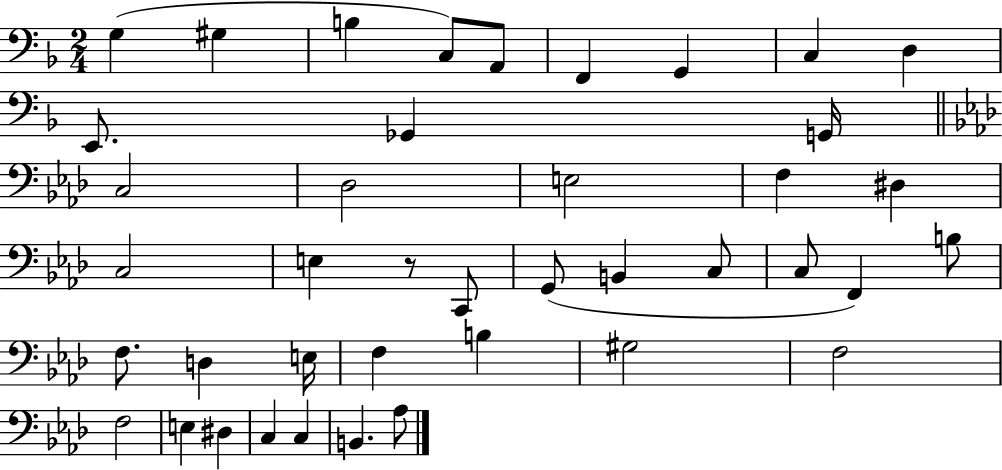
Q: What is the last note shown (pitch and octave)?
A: Ab3